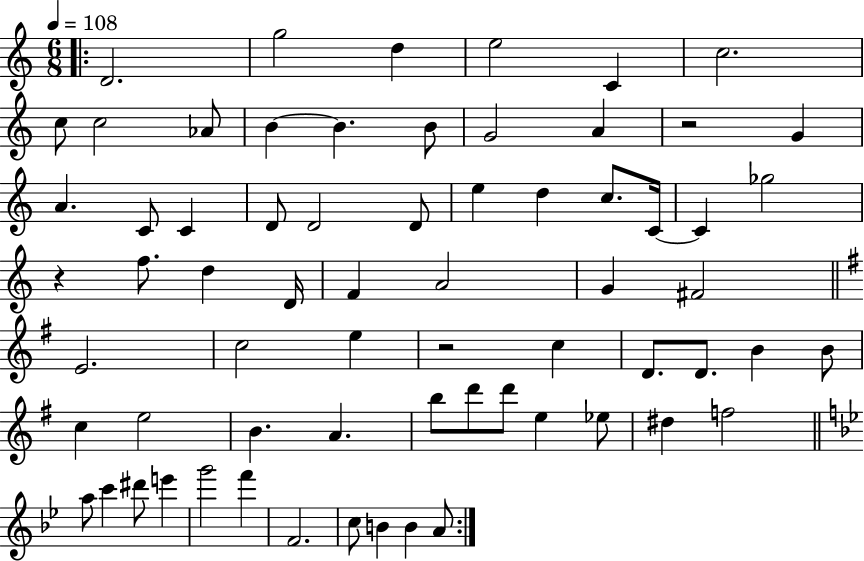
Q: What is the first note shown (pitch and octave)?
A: D4